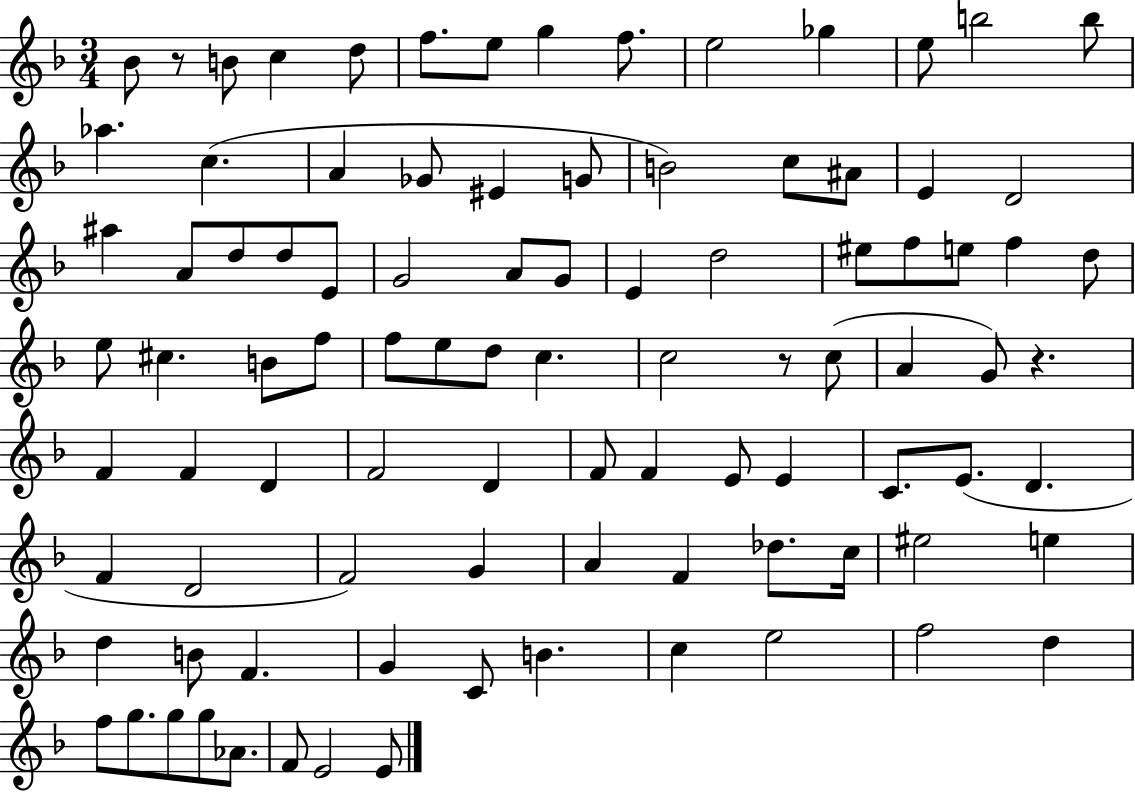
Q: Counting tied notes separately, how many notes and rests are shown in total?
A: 94